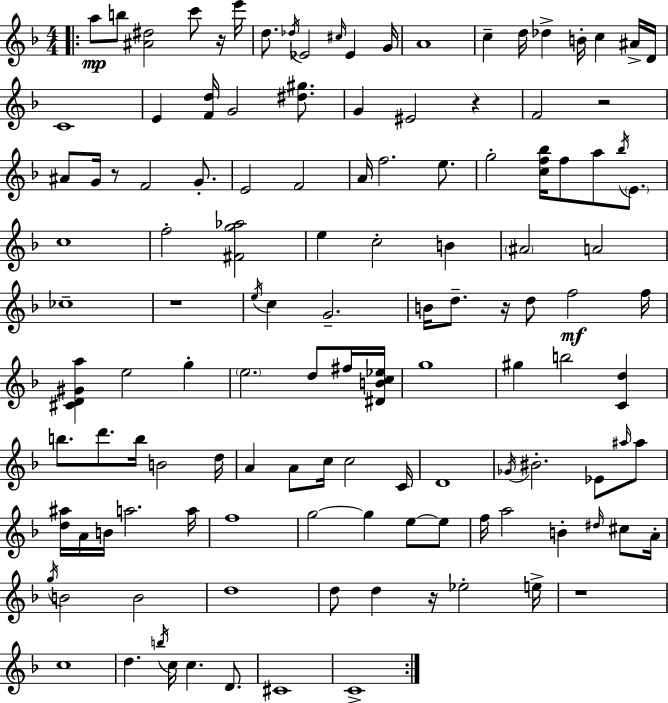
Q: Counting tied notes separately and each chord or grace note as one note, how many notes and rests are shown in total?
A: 126